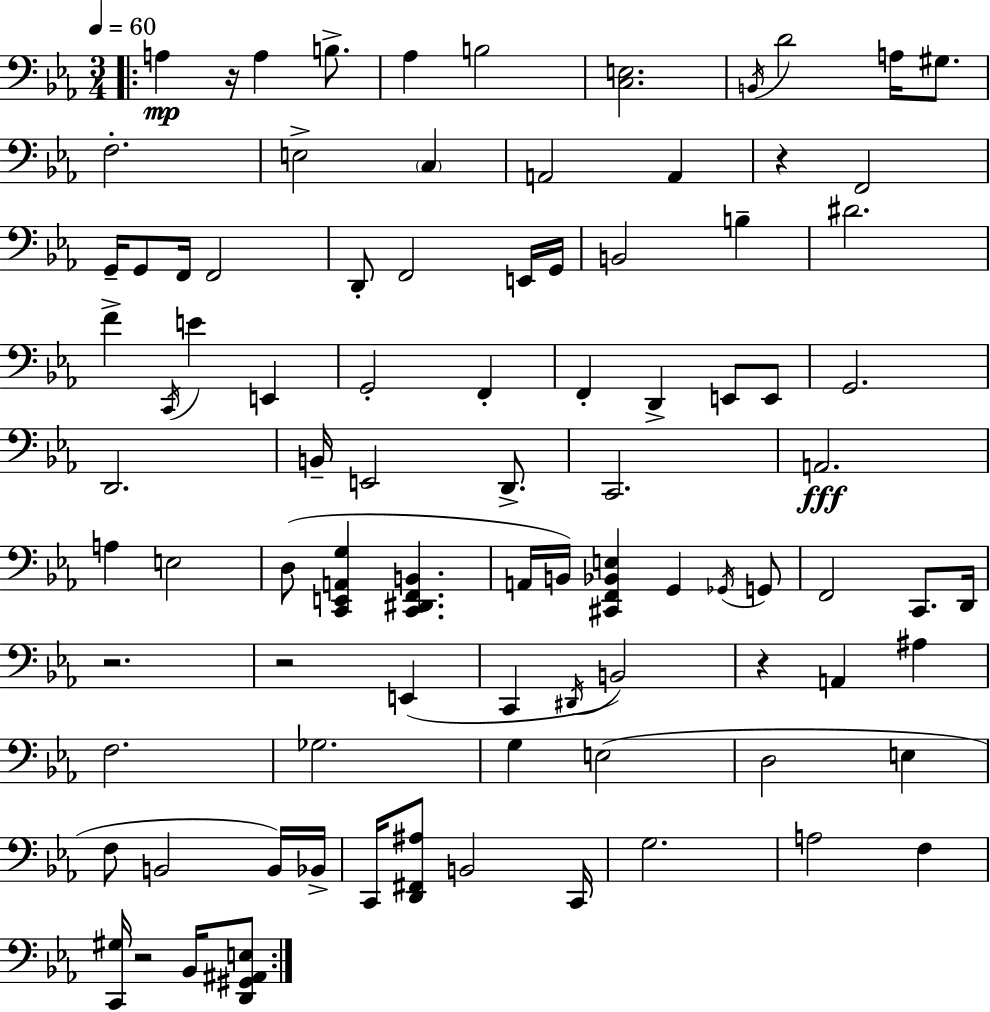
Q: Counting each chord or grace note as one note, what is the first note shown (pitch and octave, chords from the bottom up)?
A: A3